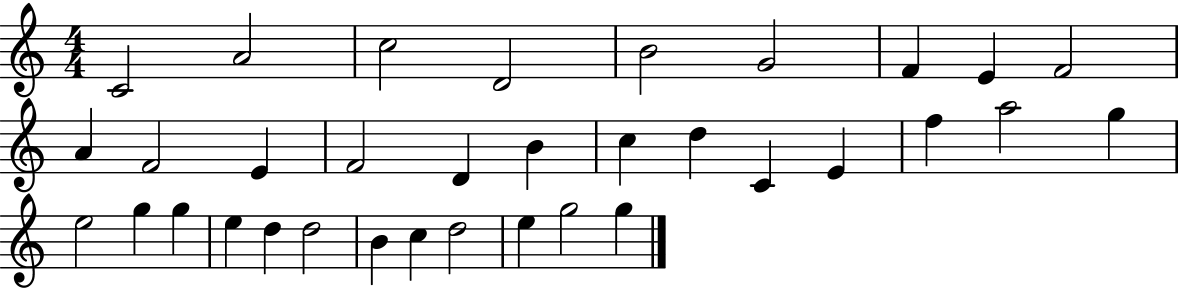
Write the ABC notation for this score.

X:1
T:
M:4/4
L:1/8
K:C
C4 A4 | c4 D4 | B4 G4 | F2 E2 F4 |
A2 F4 E2 | F4 D2 B2 | c2 d2 C2 E2 | f2 a4 g2 |
e4 g2 g2 | e2 d2 d4 | B2 c2 d4 | e2 g4 g2 |]